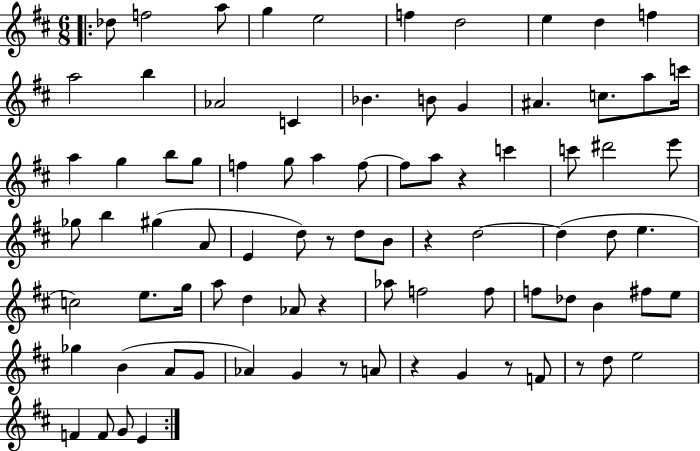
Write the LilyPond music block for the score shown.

{
  \clef treble
  \numericTimeSignature
  \time 6/8
  \key d \major
  \repeat volta 2 { \bar ".|:" des''8 f''2 a''8 | g''4 e''2 | f''4 d''2 | e''4 d''4 f''4 | \break a''2 b''4 | aes'2 c'4 | bes'4. b'8 g'4 | ais'4. c''8. a''8 c'''16 | \break a''4 g''4 b''8 g''8 | f''4 g''8 a''4 f''8~ | f''8 a''8 r4 c'''4 | c'''8 dis'''2 e'''8 | \break ges''8 b''4 gis''4( a'8 | e'4 d''8) r8 d''8 b'8 | r4 d''2~ | d''4( d''8 e''4. | \break c''2) e''8. g''16 | a''8 d''4 aes'8 r4 | aes''8 f''2 f''8 | f''8 des''8 b'4 fis''8 e''8 | \break ges''4 b'4( a'8 g'8 | aes'4) g'4 r8 a'8 | r4 g'4 r8 f'8 | r8 d''8 e''2 | \break f'4 f'8 g'8 e'4 | }
}